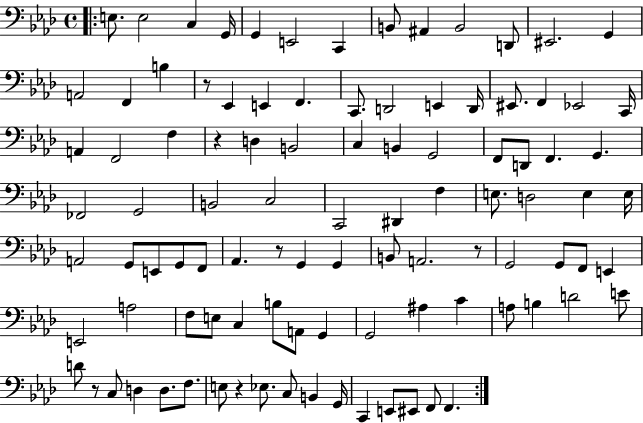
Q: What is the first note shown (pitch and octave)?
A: E3